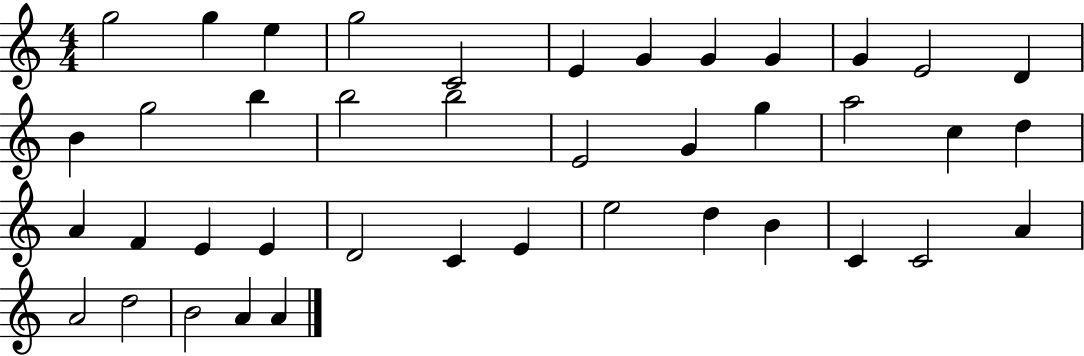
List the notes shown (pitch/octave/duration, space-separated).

G5/h G5/q E5/q G5/h C4/h E4/q G4/q G4/q G4/q G4/q E4/h D4/q B4/q G5/h B5/q B5/h B5/h E4/h G4/q G5/q A5/h C5/q D5/q A4/q F4/q E4/q E4/q D4/h C4/q E4/q E5/h D5/q B4/q C4/q C4/h A4/q A4/h D5/h B4/h A4/q A4/q